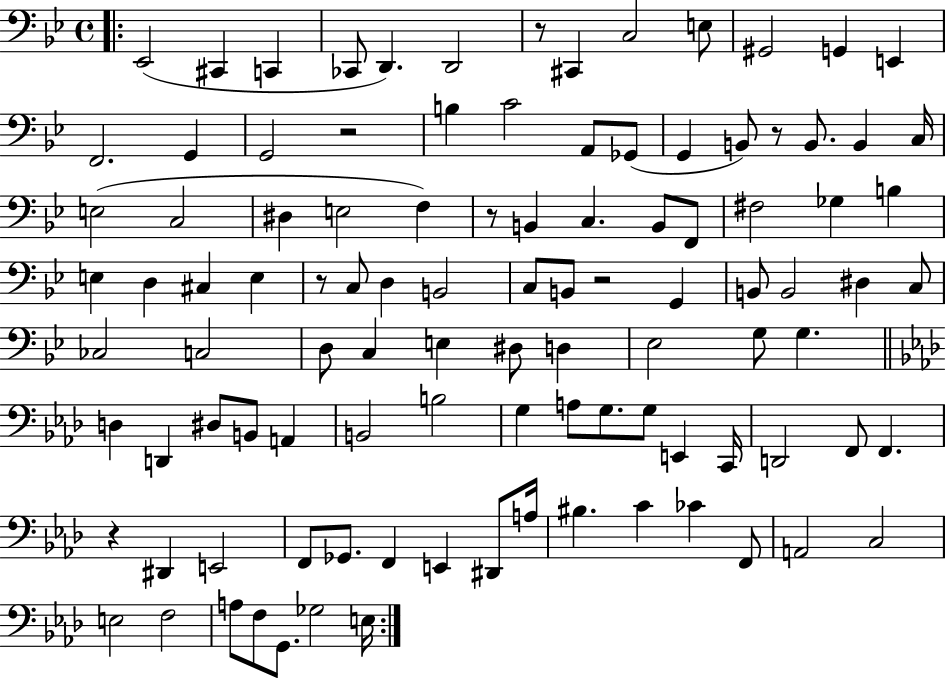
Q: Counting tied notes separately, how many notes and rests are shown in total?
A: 104